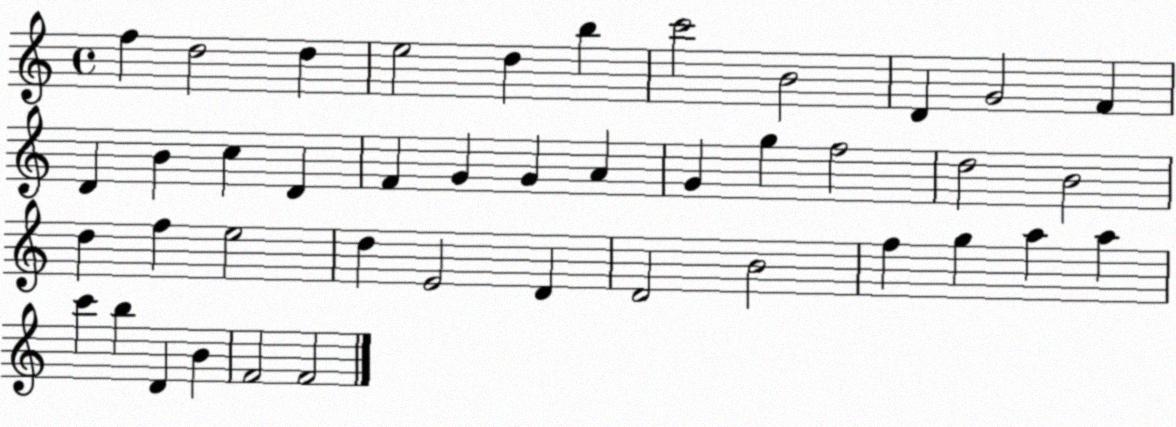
X:1
T:
M:C
L:1/8
K:C
f2 d4 d2 | e4 d2 b2 | c'4 B4 | D2 G4 F2 |
D2 B2 c2 D2 | F2 G2 G2 A2 | G2 g2 f4 | d4 B4 |
d2 f2 e4 | d2 E4 D2 | D4 B4 | f2 g2 a2 a2 |
c'2 b2 D2 B2 | F4 F4 |]